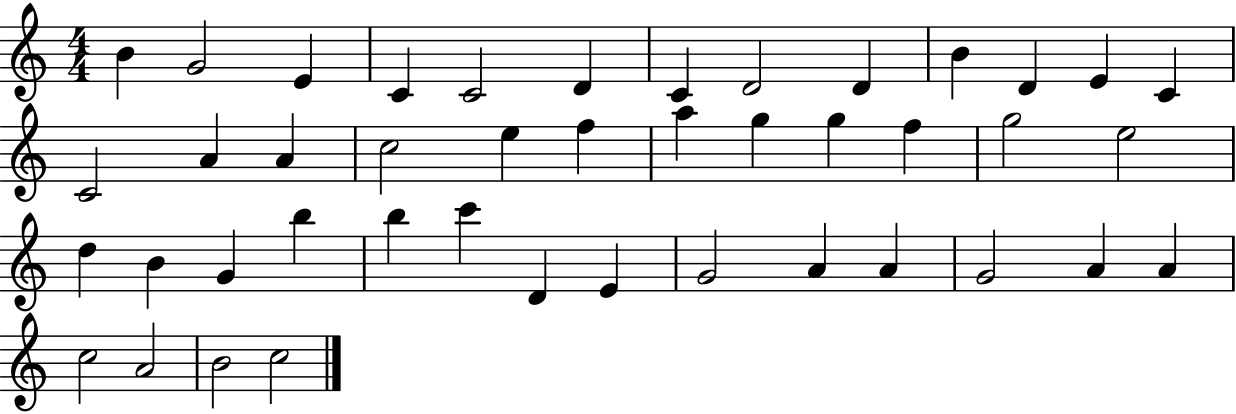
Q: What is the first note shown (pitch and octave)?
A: B4